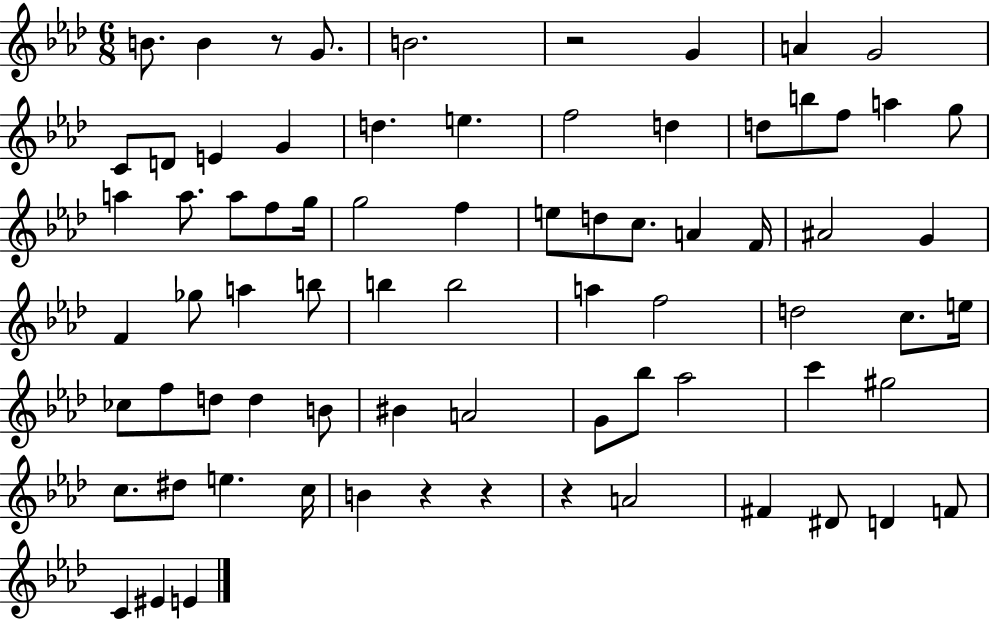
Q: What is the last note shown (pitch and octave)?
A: E4